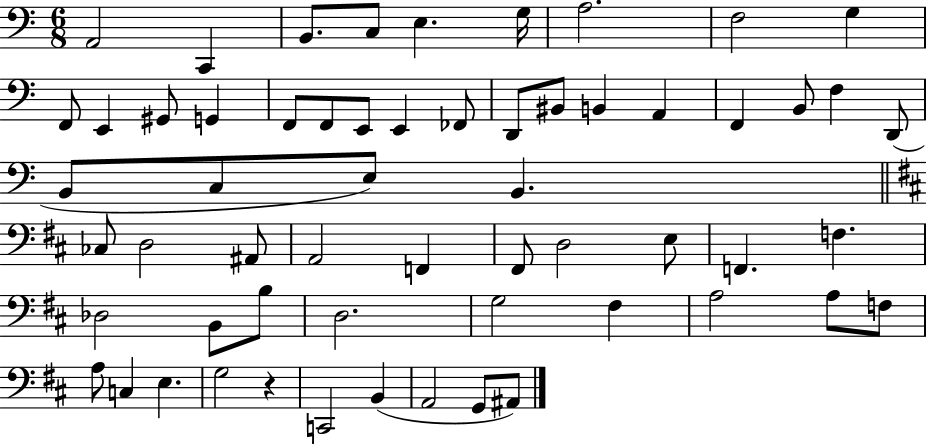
A2/h C2/q B2/e. C3/e E3/q. G3/s A3/h. F3/h G3/q F2/e E2/q G#2/e G2/q F2/e F2/e E2/e E2/q Fb2/e D2/e B#2/e B2/q A2/q F2/q B2/e F3/q D2/e B2/e C3/e E3/e B2/q. Cb3/e D3/h A#2/e A2/h F2/q F#2/e D3/h E3/e F2/q. F3/q. Db3/h B2/e B3/e D3/h. G3/h F#3/q A3/h A3/e F3/e A3/e C3/q E3/q. G3/h R/q C2/h B2/q A2/h G2/e A#2/e